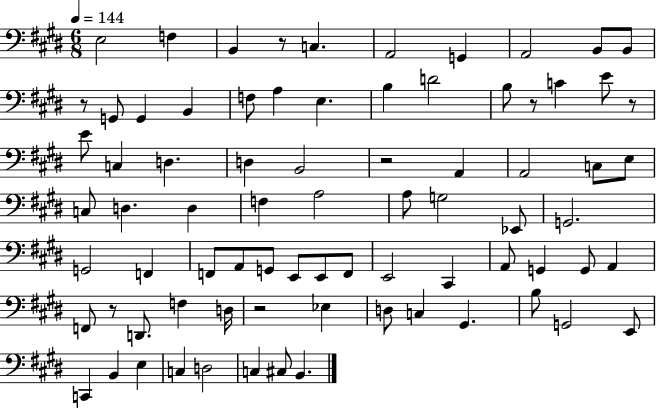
{
  \clef bass
  \numericTimeSignature
  \time 6/8
  \key e \major
  \tempo 4 = 144
  e2 f4 | b,4 r8 c4. | a,2 g,4 | a,2 b,8 b,8 | \break r8 g,8 g,4 b,4 | f8 a4 e4. | b4 d'2 | b8 r8 c'4 e'8 r8 | \break e'8 c4 d4. | d4 b,2 | r2 a,4 | a,2 c8 e8 | \break c8 d4. d4 | f4 a2 | a8 g2 ees,8 | g,2. | \break g,2 f,4 | f,8 a,8 g,8 e,8 e,8 f,8 | e,2 cis,4 | a,8 g,4 g,8 a,4 | \break f,8 r8 d,8. f4 d16 | r2 ees4 | d8 c4 gis,4. | b8 g,2 e,8 | \break c,4 b,4 e4 | c4 d2 | c4 cis8 b,4. | \bar "|."
}